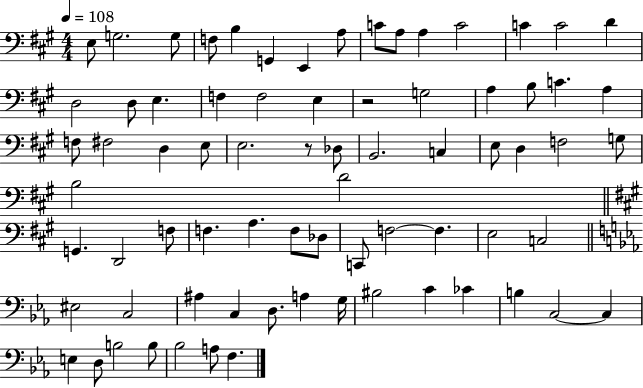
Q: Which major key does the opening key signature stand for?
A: A major